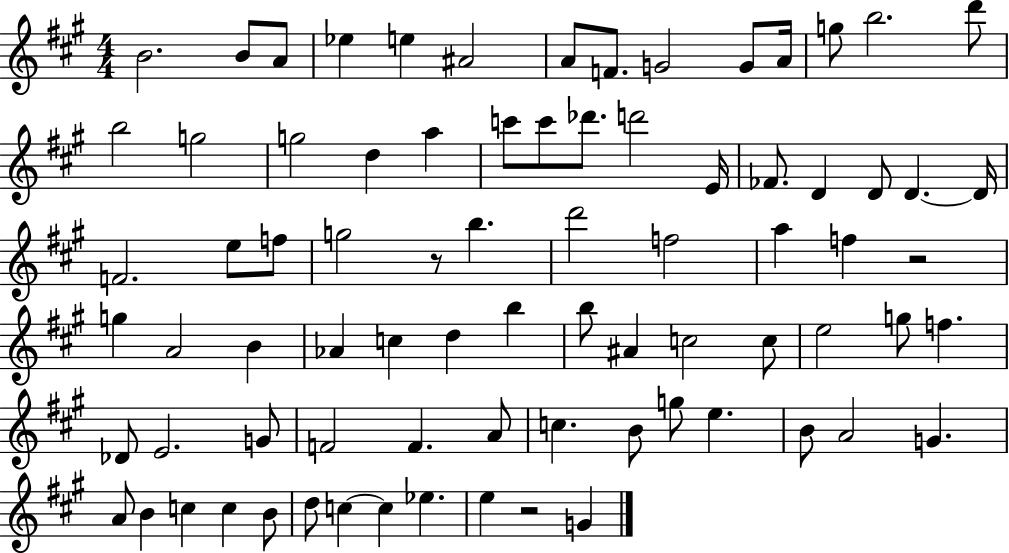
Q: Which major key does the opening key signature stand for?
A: A major